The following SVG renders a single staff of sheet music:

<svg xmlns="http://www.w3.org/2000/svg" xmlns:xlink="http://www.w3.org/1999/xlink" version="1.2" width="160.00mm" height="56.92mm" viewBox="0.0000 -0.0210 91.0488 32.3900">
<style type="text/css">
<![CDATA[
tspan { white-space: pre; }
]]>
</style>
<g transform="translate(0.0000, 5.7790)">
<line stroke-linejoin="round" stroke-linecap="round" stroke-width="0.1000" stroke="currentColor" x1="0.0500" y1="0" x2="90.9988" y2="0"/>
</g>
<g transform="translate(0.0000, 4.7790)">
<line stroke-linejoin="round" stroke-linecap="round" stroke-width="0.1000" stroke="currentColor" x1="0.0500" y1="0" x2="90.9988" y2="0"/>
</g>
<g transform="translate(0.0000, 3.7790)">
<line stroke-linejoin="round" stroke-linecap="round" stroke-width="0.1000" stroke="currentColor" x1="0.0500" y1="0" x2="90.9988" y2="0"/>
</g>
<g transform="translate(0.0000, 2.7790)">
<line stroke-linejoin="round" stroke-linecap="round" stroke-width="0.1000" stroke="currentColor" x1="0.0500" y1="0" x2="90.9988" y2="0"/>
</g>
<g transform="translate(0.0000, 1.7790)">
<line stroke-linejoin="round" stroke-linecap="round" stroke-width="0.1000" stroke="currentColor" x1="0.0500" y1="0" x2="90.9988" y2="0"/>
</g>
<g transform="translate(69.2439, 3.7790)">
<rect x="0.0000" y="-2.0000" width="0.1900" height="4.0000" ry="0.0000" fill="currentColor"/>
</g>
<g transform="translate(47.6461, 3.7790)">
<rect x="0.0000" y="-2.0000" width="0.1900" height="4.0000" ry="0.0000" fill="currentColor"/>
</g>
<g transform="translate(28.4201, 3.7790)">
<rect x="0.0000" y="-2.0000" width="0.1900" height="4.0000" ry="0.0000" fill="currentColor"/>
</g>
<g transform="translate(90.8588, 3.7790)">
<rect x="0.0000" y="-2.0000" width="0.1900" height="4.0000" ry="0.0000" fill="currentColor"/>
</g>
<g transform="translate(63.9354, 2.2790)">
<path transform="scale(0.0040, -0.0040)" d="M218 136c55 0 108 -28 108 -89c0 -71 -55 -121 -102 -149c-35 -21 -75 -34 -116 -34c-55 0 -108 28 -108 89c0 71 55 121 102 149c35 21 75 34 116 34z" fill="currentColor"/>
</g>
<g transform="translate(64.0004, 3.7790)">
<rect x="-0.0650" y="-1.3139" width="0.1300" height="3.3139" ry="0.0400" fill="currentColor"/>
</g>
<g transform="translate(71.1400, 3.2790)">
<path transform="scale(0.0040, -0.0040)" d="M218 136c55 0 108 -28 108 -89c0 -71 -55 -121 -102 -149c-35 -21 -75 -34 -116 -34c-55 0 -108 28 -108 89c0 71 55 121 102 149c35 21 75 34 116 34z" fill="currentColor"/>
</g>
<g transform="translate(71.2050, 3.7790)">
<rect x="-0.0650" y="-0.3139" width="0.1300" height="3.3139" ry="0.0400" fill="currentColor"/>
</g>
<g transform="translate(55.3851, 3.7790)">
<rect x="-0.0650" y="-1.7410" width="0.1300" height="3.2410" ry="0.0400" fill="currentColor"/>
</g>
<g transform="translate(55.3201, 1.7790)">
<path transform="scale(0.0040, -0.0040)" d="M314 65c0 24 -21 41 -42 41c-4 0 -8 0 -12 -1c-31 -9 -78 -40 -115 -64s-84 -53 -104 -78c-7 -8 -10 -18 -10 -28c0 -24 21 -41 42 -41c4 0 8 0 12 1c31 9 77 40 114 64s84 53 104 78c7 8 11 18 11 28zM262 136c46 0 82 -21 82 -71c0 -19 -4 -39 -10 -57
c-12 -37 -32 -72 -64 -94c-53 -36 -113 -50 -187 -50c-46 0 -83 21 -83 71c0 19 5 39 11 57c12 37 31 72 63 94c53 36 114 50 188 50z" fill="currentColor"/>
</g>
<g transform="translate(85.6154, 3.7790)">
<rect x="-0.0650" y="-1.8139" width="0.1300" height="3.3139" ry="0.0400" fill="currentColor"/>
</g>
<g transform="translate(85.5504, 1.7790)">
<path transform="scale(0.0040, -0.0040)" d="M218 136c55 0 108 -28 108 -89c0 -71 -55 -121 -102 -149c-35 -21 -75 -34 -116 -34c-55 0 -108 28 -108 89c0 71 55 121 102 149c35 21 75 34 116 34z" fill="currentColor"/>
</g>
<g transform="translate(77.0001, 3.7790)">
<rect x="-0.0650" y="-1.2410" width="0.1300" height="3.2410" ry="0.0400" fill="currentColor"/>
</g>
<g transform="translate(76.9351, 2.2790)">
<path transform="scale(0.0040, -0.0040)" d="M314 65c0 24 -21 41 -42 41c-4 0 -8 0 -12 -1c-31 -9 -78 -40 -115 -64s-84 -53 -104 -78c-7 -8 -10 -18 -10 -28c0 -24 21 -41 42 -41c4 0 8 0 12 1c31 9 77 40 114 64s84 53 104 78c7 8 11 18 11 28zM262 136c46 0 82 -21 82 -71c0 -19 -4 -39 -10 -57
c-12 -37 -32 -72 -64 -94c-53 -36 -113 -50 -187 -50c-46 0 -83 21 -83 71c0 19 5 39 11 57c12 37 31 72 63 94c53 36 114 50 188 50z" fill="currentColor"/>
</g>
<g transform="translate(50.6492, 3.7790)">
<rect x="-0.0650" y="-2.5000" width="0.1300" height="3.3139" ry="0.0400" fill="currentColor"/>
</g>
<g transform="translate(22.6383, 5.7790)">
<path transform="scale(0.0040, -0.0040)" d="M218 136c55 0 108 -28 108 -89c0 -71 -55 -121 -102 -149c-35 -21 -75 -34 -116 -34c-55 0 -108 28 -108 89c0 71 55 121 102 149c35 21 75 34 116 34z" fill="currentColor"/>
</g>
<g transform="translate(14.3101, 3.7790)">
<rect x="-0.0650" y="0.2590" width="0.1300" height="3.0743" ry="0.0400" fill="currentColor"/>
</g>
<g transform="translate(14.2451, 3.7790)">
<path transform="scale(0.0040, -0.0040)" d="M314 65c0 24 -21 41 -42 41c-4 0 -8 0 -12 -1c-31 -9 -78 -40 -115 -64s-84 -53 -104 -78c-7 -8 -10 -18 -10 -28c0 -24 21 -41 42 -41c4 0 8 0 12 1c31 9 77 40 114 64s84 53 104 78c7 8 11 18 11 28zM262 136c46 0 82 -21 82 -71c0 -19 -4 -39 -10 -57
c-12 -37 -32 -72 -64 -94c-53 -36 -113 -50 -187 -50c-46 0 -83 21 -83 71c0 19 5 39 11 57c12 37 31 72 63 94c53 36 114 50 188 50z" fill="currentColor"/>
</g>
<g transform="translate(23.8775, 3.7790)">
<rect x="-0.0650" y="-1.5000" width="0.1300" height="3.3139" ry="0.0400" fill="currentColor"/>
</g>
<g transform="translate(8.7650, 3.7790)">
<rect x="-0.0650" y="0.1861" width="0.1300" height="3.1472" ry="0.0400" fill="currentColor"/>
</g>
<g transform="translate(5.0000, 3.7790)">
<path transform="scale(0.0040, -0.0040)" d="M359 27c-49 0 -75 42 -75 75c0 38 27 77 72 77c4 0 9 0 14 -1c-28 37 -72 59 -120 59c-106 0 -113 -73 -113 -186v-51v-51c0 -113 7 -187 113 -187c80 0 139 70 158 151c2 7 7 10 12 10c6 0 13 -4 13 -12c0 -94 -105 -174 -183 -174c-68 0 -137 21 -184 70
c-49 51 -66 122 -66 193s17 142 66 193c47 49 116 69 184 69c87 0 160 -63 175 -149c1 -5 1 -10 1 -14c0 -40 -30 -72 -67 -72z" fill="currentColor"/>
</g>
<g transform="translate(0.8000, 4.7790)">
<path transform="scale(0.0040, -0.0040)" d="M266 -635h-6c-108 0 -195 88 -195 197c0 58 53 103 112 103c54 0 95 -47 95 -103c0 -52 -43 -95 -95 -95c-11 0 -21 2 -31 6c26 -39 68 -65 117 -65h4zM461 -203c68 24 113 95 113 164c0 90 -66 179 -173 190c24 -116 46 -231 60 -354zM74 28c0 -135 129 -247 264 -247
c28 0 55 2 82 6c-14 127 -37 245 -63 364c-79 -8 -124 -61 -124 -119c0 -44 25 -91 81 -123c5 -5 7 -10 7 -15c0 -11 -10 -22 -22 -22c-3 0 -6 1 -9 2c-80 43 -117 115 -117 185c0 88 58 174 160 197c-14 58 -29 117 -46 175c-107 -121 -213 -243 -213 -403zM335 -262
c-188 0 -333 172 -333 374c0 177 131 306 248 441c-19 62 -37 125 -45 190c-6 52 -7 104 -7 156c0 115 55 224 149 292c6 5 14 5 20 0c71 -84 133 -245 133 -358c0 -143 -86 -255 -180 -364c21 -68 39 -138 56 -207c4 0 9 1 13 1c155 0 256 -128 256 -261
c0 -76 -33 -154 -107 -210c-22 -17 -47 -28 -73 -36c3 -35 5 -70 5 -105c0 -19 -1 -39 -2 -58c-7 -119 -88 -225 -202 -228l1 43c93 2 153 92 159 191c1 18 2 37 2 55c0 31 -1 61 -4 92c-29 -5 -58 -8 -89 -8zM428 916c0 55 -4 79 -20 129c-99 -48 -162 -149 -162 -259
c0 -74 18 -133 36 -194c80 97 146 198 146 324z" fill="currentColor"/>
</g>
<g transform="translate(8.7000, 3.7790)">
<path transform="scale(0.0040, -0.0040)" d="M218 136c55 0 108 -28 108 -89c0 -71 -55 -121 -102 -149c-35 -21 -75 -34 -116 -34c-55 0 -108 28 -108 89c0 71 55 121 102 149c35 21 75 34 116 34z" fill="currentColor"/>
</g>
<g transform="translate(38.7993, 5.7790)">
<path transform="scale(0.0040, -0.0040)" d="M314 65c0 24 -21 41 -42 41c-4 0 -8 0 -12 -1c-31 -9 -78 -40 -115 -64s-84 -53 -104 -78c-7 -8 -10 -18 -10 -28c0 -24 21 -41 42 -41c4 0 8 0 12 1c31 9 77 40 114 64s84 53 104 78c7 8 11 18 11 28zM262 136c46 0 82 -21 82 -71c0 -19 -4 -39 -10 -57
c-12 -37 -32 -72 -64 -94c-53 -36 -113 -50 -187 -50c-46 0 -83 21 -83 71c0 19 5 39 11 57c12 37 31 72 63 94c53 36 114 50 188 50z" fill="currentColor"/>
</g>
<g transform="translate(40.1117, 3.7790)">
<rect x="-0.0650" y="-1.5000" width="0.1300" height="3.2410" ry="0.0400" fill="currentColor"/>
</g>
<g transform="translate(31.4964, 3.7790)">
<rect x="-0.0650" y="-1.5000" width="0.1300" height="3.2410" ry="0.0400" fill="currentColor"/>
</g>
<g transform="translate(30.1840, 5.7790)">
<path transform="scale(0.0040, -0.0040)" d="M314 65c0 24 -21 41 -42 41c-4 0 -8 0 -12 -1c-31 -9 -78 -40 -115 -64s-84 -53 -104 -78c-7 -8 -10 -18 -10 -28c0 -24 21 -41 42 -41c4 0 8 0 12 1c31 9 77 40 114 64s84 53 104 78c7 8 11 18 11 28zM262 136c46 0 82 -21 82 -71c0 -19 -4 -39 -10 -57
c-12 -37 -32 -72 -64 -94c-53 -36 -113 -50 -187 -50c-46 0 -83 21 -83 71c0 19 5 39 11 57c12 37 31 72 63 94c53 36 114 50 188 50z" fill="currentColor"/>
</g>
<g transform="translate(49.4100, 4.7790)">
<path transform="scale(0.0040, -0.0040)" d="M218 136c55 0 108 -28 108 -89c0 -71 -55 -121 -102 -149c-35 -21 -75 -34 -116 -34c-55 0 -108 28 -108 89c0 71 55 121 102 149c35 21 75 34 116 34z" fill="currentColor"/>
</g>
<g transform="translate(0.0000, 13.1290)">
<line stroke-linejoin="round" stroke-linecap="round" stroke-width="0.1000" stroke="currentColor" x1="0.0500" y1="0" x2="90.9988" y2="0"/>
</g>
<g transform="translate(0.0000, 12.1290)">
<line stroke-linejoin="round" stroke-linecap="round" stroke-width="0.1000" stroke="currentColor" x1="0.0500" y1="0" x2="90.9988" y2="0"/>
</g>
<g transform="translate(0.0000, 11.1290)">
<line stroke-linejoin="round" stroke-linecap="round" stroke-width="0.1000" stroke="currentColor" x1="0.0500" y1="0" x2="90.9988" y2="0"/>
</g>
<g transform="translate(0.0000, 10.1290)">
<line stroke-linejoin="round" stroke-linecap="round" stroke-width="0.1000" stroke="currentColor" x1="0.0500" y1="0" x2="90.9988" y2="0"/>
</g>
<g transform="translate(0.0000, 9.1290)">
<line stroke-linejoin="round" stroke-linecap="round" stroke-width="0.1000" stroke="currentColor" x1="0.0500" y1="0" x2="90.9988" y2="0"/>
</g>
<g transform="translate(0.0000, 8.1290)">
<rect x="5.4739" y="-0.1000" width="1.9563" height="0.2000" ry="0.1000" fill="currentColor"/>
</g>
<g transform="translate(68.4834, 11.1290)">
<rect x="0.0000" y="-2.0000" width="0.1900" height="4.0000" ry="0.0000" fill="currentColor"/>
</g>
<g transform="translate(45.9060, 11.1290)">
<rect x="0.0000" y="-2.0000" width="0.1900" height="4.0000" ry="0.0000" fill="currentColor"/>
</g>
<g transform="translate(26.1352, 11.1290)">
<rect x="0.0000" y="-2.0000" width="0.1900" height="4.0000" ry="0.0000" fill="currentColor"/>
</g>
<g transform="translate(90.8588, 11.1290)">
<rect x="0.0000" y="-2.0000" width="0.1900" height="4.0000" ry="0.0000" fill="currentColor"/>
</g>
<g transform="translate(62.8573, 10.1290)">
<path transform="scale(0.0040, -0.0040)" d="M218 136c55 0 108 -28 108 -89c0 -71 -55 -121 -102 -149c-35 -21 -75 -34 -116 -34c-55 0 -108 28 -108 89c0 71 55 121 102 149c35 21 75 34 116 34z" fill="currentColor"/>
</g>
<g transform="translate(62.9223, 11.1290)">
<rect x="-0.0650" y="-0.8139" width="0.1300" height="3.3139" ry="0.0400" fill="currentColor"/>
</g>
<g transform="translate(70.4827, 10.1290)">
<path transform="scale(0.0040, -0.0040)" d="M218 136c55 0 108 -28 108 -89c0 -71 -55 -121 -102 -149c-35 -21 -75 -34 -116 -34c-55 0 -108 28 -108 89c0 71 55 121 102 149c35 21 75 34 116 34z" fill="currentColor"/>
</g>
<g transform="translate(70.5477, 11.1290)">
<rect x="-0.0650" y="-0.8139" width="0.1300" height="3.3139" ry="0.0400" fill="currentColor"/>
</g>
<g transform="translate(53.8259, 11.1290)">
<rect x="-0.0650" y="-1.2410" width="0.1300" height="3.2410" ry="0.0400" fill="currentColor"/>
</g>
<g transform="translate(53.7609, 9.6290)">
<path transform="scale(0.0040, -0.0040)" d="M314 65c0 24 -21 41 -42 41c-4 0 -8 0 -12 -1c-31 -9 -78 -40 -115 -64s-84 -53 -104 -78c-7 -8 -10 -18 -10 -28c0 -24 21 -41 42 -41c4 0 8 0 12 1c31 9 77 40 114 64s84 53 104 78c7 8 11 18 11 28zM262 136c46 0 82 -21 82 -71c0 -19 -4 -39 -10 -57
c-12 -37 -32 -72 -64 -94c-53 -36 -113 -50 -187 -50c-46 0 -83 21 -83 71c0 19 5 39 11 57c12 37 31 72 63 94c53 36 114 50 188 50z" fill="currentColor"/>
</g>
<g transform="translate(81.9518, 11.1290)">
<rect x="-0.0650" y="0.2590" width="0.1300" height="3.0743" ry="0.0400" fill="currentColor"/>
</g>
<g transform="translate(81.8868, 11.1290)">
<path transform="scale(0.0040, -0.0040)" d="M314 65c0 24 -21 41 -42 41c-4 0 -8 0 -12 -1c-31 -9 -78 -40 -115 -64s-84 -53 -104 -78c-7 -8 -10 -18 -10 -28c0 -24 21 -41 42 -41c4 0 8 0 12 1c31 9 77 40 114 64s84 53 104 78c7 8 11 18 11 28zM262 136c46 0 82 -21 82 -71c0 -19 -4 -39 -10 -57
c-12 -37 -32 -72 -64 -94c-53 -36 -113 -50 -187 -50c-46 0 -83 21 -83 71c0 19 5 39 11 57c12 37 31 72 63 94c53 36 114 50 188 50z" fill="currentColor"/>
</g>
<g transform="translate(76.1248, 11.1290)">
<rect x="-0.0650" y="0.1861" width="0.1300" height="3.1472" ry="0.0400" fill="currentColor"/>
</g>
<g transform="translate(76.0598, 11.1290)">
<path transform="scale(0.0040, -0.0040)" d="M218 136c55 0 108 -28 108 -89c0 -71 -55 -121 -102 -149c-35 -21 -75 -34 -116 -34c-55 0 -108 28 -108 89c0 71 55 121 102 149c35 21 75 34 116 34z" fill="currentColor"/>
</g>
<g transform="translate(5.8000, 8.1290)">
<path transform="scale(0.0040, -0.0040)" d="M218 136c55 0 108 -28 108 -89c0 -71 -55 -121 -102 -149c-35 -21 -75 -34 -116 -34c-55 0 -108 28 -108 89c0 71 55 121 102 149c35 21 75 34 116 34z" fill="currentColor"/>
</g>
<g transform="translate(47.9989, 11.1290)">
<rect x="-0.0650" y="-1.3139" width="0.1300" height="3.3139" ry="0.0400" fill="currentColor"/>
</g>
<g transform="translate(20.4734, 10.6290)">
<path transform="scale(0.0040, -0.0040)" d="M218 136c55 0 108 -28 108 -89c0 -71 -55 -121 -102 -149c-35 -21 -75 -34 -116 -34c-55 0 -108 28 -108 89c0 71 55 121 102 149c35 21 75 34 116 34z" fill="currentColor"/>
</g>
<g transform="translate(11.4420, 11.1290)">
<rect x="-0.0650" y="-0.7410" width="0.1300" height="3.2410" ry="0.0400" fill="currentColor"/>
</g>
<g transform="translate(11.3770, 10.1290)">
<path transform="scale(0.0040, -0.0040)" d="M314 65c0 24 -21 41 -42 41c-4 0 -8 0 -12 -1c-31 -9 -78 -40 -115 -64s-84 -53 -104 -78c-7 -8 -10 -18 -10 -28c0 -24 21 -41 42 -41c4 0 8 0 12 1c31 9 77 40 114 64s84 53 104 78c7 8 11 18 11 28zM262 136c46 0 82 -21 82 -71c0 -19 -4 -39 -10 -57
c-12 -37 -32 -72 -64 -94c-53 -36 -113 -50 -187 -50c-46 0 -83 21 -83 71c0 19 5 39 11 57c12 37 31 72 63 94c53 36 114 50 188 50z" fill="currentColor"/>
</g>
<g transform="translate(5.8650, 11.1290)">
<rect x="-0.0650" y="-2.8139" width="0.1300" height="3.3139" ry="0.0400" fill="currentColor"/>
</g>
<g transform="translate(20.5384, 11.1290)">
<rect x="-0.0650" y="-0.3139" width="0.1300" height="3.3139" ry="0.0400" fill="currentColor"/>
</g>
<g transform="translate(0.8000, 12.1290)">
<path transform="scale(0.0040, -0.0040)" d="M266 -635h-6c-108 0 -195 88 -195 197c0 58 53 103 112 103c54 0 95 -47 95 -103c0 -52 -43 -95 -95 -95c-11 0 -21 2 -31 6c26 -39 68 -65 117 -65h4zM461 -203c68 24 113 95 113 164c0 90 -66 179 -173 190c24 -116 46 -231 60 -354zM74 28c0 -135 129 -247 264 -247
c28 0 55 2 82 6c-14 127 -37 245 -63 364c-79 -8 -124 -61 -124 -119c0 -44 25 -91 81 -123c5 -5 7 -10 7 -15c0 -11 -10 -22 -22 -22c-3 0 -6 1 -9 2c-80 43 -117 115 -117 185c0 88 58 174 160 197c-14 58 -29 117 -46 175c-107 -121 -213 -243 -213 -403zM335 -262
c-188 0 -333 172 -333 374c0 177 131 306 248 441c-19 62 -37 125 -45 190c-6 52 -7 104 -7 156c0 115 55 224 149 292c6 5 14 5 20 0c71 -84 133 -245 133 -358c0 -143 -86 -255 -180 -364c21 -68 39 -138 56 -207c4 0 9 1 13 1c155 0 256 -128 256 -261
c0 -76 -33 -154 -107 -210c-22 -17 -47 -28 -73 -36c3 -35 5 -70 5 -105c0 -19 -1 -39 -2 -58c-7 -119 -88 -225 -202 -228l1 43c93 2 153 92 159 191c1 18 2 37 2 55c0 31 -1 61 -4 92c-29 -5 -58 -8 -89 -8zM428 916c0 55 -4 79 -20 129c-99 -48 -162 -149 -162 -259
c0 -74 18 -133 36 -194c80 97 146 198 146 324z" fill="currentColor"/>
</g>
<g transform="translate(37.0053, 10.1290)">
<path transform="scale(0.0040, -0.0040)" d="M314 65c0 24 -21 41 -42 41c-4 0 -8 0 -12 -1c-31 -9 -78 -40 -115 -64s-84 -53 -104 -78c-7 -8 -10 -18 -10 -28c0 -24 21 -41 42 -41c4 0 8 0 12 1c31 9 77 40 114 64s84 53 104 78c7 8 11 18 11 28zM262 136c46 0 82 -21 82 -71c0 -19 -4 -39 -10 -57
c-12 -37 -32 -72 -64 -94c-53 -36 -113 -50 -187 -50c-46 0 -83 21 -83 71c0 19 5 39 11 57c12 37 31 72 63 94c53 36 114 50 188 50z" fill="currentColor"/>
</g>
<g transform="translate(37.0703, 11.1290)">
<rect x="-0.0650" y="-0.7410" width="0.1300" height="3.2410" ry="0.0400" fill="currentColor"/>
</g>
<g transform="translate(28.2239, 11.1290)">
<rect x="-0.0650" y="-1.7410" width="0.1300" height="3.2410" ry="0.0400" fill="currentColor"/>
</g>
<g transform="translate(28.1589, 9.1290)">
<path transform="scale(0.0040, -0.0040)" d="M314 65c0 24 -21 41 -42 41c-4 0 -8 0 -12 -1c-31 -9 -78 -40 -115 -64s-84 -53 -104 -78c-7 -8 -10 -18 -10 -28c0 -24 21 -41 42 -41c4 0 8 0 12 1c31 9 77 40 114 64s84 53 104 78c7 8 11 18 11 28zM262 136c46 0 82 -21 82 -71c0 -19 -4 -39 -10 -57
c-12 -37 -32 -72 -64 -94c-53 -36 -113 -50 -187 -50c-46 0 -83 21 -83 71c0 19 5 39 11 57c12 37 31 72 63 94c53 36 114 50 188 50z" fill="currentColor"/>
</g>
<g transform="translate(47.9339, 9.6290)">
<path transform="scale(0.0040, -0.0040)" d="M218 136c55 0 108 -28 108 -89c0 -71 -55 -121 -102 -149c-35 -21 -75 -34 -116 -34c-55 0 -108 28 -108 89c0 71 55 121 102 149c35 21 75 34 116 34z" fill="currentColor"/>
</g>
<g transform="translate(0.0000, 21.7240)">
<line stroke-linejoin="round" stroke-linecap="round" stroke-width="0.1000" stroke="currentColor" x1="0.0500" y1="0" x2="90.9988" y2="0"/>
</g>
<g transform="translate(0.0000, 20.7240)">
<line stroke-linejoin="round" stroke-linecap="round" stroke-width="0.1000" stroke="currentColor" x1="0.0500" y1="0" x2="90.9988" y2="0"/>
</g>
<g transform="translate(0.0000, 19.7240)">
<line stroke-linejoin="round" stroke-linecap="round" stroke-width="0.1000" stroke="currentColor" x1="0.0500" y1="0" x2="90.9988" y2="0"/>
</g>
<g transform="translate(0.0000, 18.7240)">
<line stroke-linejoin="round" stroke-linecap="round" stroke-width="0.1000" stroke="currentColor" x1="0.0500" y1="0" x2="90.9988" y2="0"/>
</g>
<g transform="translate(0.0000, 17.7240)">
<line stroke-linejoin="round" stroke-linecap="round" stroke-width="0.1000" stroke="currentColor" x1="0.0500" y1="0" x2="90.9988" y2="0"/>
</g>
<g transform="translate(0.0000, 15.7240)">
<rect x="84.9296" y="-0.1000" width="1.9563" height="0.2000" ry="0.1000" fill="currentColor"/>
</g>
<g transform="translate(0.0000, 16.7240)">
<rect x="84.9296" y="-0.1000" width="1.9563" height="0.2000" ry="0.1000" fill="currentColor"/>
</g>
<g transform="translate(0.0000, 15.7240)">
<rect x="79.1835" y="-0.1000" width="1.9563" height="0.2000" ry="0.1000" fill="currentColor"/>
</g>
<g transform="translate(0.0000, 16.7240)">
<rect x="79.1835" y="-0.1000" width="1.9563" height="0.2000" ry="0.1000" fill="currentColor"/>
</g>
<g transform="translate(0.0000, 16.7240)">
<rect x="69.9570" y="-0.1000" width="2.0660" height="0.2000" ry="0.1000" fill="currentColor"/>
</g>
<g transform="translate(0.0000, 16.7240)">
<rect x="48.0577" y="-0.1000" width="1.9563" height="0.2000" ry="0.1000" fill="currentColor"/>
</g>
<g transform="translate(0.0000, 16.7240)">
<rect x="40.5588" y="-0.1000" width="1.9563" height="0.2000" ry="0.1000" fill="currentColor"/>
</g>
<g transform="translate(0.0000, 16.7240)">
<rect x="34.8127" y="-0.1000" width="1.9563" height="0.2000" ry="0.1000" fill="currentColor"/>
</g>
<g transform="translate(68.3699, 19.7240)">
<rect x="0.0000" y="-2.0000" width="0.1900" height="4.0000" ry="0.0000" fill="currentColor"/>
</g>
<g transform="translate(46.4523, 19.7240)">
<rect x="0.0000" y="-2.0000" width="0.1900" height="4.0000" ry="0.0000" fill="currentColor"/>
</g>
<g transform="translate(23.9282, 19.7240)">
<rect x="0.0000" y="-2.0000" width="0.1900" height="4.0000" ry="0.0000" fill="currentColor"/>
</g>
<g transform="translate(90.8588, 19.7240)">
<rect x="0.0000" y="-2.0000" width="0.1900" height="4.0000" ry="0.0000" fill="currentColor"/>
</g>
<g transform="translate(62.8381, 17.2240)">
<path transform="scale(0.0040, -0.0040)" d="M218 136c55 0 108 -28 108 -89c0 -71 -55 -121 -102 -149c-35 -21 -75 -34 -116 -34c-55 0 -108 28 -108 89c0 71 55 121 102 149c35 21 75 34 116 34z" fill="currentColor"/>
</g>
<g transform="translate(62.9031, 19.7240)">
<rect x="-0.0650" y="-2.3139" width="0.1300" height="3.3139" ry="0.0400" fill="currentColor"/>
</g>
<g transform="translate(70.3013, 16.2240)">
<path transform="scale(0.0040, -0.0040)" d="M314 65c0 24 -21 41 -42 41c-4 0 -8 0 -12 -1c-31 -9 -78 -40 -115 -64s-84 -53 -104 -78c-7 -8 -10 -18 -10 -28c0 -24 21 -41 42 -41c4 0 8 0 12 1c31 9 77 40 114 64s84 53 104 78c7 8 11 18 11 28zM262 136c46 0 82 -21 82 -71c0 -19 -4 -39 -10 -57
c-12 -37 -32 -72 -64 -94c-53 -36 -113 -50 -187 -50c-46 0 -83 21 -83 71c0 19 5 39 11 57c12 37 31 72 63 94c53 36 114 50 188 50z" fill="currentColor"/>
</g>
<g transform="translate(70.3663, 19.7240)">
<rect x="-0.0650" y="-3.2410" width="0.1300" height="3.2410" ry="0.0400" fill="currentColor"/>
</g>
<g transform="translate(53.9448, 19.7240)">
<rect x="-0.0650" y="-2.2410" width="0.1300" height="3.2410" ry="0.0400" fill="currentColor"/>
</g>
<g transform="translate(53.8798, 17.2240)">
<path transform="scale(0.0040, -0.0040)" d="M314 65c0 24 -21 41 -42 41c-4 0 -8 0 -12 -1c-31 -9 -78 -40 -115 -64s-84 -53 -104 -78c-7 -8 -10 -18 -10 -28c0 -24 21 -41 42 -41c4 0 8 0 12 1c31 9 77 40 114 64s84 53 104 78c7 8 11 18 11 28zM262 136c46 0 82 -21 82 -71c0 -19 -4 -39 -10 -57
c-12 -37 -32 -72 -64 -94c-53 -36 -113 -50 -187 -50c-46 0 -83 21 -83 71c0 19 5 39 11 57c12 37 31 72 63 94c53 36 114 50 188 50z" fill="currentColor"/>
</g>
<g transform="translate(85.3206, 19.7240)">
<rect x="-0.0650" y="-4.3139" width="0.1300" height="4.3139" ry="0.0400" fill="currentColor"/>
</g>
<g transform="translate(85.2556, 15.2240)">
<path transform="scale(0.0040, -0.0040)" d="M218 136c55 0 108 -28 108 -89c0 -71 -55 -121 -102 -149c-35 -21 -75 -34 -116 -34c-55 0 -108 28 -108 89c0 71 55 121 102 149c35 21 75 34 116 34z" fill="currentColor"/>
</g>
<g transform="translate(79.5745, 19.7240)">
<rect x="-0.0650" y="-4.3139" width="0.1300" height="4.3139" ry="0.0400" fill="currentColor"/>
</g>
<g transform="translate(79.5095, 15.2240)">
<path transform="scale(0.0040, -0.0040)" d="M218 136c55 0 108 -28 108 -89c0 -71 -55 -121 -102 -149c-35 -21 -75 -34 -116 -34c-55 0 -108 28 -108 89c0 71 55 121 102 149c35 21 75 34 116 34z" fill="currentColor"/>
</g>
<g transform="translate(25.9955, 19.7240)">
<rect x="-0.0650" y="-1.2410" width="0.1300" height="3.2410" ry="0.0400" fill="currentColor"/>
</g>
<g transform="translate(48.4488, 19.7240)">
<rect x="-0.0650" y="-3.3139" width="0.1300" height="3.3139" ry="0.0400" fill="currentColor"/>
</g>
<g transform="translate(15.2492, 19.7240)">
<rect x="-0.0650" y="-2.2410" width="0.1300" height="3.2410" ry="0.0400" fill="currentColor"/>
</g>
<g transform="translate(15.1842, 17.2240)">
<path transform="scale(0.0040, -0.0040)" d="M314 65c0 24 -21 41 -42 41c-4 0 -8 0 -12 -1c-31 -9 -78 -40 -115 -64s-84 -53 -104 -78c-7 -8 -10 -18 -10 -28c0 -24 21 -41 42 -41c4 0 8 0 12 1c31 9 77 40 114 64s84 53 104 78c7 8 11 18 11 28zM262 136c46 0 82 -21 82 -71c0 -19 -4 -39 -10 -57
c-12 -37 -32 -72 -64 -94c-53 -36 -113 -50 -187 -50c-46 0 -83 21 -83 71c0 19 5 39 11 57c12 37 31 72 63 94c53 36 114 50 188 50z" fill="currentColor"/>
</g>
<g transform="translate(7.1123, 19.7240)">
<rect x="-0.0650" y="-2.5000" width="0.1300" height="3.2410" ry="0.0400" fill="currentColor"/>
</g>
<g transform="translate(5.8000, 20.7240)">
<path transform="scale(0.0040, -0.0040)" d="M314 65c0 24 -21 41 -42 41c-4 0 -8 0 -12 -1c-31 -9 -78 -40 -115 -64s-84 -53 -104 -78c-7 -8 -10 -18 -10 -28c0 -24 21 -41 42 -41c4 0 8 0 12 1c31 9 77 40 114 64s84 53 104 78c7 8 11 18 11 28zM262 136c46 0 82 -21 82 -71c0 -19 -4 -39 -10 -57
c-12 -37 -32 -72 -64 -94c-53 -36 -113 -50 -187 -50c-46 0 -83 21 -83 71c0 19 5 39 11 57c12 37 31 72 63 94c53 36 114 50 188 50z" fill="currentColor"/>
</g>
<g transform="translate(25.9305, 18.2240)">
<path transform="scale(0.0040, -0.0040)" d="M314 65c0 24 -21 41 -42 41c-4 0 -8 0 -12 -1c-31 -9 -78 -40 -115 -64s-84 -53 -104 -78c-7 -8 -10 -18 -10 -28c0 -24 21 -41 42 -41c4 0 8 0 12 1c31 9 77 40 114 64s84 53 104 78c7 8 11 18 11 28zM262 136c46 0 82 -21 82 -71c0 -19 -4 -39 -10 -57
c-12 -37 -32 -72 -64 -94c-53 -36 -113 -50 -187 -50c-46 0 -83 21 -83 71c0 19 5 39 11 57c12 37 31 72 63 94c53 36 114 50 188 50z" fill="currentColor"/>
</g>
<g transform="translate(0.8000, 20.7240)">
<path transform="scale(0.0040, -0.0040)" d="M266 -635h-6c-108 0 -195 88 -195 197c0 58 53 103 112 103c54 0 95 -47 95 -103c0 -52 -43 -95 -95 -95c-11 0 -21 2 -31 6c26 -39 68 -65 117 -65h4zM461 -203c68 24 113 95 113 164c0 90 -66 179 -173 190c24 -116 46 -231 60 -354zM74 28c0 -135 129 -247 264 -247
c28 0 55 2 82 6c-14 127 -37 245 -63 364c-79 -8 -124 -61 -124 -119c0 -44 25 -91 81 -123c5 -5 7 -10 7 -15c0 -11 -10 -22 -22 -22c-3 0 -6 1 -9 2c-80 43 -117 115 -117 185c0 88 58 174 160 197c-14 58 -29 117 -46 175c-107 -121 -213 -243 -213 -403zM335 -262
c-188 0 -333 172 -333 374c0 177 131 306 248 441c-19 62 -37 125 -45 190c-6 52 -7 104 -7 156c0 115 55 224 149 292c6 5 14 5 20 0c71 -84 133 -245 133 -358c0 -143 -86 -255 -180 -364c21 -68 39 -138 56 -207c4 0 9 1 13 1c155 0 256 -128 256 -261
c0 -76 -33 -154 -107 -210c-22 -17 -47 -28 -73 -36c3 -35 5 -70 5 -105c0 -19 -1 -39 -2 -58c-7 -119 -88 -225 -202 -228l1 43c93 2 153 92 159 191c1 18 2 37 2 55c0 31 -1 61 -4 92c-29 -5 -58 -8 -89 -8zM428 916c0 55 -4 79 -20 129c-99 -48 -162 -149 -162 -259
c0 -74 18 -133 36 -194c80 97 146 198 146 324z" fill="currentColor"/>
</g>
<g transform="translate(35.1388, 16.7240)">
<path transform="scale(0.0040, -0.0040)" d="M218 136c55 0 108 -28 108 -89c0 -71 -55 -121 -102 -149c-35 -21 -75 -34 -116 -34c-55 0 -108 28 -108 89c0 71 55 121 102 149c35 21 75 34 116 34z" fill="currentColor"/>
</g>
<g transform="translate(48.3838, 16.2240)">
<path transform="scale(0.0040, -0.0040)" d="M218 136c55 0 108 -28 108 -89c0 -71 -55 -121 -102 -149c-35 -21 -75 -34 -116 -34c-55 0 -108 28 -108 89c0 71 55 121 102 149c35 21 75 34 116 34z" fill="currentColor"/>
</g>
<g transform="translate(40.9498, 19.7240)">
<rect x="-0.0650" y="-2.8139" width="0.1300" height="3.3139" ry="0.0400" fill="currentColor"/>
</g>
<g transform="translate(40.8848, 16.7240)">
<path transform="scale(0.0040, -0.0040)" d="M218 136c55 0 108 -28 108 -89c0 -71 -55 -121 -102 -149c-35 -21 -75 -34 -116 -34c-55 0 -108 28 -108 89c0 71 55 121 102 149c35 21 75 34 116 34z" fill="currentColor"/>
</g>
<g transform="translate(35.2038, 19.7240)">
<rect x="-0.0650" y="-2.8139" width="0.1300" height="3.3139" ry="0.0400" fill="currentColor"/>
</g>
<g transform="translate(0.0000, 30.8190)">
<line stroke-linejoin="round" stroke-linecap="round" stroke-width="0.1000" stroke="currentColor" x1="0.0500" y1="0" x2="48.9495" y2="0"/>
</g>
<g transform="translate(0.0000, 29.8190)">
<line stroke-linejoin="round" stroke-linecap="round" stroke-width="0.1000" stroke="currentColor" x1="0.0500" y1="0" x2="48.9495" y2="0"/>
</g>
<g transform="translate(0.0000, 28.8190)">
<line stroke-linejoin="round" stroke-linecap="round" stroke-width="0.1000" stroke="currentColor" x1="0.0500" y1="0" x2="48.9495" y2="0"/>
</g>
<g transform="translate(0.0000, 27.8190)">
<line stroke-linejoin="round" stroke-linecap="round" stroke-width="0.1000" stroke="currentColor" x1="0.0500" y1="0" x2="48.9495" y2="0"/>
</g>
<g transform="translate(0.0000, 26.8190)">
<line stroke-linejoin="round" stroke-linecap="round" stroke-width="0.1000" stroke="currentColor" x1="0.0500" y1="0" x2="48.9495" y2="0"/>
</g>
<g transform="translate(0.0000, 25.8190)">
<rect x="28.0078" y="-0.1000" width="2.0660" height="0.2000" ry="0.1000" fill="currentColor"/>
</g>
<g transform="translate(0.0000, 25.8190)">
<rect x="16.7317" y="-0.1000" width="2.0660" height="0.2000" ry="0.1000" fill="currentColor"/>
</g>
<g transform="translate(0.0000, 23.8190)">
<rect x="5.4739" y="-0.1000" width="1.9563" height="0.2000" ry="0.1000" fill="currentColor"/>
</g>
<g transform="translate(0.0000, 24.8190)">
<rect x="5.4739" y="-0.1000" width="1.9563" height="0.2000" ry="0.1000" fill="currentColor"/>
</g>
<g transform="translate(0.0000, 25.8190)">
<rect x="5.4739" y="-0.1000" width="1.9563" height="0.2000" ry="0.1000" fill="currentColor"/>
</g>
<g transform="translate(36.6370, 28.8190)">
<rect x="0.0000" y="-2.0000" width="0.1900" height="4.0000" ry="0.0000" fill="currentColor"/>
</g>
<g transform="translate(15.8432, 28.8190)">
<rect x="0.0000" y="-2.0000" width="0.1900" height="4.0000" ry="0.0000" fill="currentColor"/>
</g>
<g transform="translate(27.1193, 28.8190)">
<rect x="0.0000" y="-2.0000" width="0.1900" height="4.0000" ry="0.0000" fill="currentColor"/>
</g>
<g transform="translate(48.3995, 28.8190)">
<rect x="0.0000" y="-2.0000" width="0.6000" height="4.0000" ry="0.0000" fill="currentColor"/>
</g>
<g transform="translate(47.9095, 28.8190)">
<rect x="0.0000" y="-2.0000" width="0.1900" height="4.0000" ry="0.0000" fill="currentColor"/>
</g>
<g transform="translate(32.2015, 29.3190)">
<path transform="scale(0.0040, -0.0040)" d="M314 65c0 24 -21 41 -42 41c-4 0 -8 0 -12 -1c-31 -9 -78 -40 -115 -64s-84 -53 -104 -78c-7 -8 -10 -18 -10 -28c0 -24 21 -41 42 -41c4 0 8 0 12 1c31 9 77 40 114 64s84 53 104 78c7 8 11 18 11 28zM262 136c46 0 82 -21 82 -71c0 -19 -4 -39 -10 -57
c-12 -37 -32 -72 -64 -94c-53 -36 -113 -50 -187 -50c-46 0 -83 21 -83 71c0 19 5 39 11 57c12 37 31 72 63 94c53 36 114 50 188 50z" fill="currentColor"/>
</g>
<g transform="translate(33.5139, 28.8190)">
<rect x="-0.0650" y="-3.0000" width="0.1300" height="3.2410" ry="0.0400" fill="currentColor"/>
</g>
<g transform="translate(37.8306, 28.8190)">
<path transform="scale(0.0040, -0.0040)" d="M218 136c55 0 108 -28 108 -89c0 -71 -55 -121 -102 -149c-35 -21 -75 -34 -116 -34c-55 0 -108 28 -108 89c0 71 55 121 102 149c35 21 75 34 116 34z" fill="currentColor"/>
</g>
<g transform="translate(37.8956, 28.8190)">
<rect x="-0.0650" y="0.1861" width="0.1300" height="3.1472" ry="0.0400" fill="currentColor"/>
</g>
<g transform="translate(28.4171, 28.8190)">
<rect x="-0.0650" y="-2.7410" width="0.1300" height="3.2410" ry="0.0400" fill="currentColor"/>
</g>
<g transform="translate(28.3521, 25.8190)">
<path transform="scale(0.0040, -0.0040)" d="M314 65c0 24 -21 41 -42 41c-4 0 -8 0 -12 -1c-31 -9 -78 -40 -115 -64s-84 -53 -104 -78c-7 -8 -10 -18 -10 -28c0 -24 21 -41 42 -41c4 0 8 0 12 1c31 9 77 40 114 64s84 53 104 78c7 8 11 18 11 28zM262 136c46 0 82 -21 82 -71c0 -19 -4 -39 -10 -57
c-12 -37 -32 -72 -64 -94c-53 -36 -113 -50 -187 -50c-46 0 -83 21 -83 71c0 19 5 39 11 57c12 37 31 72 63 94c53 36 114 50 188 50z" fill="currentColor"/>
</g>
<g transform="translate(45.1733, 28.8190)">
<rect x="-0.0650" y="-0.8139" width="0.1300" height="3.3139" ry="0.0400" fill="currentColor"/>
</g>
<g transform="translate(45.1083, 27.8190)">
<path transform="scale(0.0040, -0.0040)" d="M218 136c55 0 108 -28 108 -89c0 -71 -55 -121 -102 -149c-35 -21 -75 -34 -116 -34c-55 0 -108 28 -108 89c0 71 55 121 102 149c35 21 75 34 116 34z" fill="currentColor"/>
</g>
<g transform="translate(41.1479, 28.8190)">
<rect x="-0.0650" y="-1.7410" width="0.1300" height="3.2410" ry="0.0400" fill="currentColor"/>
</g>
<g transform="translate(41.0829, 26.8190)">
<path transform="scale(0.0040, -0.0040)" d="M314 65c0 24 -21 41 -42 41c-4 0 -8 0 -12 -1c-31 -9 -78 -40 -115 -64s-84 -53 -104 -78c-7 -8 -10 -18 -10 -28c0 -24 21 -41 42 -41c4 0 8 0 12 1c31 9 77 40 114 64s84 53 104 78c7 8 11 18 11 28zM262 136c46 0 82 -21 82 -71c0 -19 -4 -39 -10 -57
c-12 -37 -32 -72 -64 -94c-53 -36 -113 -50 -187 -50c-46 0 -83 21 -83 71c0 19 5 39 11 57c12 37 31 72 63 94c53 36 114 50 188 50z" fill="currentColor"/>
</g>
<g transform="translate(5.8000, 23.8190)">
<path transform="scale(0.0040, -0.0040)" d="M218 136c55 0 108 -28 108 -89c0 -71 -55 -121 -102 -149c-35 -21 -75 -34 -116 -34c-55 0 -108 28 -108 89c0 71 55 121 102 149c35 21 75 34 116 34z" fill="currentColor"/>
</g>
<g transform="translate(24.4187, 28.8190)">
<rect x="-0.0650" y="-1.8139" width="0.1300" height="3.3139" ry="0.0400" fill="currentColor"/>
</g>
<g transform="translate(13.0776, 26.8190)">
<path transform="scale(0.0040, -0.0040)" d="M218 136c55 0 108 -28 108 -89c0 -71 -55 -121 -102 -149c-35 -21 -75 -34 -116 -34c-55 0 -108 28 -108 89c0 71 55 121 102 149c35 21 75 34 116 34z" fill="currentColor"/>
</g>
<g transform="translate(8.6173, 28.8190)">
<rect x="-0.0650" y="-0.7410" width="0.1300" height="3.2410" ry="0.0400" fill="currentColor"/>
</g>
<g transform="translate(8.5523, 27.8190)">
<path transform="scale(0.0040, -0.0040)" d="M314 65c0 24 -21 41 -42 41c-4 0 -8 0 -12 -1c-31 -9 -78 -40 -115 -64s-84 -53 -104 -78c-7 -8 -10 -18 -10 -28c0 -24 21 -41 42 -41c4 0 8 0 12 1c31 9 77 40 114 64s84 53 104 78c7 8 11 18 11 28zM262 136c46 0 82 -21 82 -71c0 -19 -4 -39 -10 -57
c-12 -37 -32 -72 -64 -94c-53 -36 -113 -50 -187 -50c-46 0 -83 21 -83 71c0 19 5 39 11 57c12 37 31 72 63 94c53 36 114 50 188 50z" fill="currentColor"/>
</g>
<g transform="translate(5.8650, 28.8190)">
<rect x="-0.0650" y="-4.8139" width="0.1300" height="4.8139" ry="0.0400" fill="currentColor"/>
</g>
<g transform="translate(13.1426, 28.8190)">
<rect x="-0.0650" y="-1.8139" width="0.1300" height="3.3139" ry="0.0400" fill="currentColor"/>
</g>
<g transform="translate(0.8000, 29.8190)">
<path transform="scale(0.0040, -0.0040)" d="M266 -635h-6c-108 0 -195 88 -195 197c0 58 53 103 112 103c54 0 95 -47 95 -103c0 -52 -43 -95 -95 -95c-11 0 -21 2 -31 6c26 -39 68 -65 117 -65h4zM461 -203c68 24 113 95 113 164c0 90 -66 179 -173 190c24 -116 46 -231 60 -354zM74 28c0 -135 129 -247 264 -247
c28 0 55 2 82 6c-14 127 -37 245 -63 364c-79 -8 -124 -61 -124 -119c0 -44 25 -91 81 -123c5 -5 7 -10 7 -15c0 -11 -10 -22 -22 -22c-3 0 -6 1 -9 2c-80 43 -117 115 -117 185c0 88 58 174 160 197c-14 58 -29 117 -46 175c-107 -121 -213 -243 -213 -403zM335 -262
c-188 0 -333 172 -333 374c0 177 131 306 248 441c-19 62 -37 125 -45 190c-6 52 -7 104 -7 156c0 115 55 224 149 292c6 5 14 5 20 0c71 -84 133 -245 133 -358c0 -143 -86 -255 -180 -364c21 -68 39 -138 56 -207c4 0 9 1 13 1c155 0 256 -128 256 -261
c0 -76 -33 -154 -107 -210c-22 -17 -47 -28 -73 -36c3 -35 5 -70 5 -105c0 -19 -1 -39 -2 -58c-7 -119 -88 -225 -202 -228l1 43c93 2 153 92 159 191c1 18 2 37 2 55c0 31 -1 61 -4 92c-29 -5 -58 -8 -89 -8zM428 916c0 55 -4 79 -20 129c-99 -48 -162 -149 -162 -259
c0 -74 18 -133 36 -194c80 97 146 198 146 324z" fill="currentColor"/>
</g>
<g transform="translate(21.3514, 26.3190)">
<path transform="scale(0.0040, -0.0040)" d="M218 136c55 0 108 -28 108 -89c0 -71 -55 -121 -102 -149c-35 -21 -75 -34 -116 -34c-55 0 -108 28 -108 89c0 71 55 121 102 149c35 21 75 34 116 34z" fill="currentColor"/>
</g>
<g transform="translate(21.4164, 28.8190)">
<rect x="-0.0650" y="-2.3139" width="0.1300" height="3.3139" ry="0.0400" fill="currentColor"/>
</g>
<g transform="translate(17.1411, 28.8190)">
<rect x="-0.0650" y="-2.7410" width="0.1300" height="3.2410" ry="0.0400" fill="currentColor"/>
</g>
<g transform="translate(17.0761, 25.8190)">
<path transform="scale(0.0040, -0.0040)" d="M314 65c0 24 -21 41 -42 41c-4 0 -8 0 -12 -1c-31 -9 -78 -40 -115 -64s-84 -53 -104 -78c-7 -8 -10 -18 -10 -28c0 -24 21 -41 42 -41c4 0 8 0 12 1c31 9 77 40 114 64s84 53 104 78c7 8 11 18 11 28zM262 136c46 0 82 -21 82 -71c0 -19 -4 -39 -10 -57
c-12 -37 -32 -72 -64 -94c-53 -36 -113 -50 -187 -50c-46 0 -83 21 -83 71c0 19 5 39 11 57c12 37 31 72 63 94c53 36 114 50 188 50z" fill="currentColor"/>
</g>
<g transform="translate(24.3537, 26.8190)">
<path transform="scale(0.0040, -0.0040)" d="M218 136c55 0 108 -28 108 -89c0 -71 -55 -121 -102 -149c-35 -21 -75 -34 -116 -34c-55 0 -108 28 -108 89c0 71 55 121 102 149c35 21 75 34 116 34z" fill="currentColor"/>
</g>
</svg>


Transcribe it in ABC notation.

X:1
T:
M:C
L:1/8
K:C
B2 B4 E2 | E4 E4 | G2 f4 e2 | c2 e4 f2 |
a2 d4 c2 | f4 d4 | e2 e4 d2 | d2 B2 B4 |
G4 g4 | e4 a2 a2 | b2 g4 g2 | b4 d'2 d'2 |
e'2 d4 f2 | a4 g2 f2 | a4 A4 | B2 f4 d2 |]